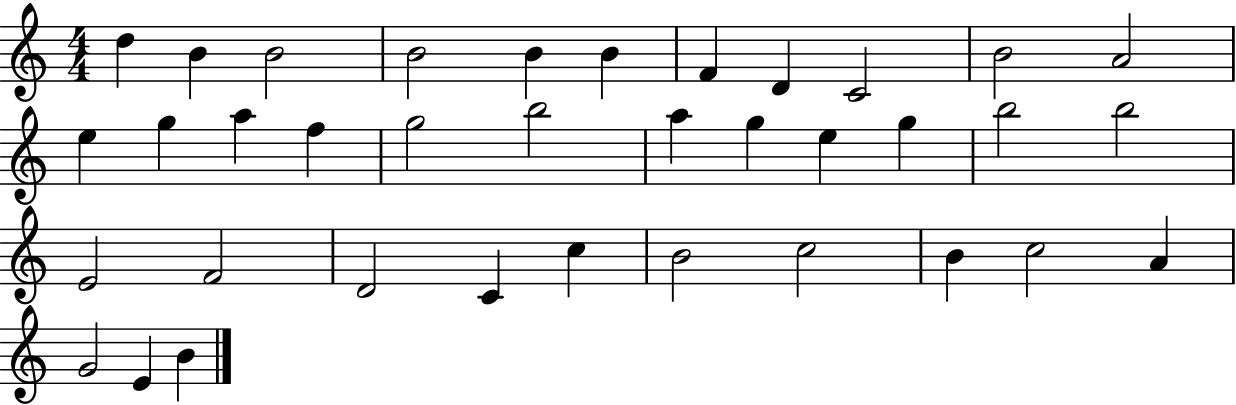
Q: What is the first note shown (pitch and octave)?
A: D5